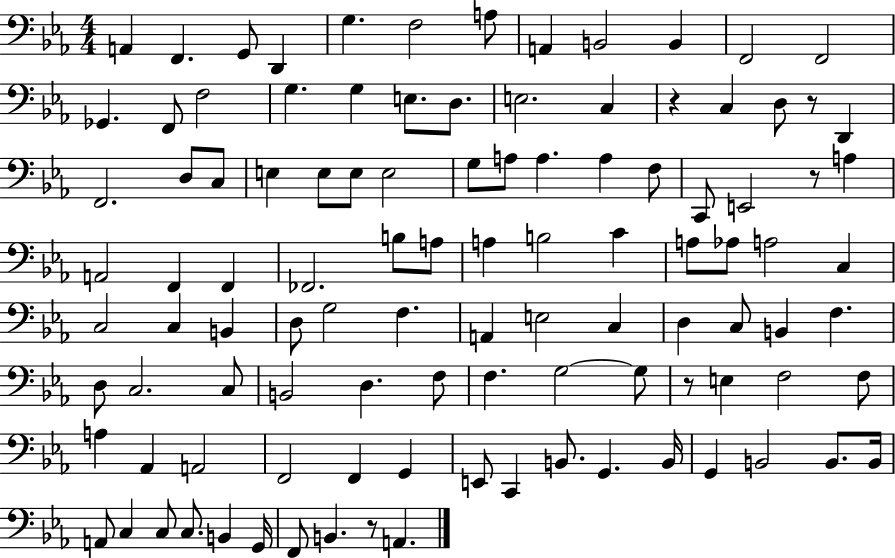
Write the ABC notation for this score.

X:1
T:
M:4/4
L:1/8
K:Eb clef=bass
=A,,2 F,,3 G,, D,,2 | G,3 F,4 =A, | =A,,2 =B,,4 =B,,2 | F,,4 F,,4 |
_G,,3 F,, F,4 | G,3 G,2 =E,3/2 D,3/2 | =E,6 C,2 | z2 C,2 D, z D,,2 |
F,,6 D, C, | =E,2 =E, =E, =E,4 | G, =A, =A,3 =A,2 F, | C,, =E,,4 z =A,2 |
=A,,4 F,,2 F,,2 | _F,,6 =B, =A, | =A,2 =B,4 C2 | =A, _A, =A,4 C,2 |
C,4 C,2 =B,,2 | D, G,4 F,3 | =A,,2 =E,4 C,2 | D,2 C, =B,,2 F,3 |
D, C,6 C, | =B,,4 D,3 F, | F,3 G,4- G, | z =E,2 F,4 F, |
=A,2 _A,,2 =A,,4 | F,,4 F,,2 G,,2 | =E,, C,,2 =B,,3/2 G,,3 =B,,/2 | G,,2 =B,,4 =B,,3/2 =B,,/2 |
=A,, C,2 C, C,3/2 =B,,2 G,,/2 | F,, =B,,3 z =A,,3 |]